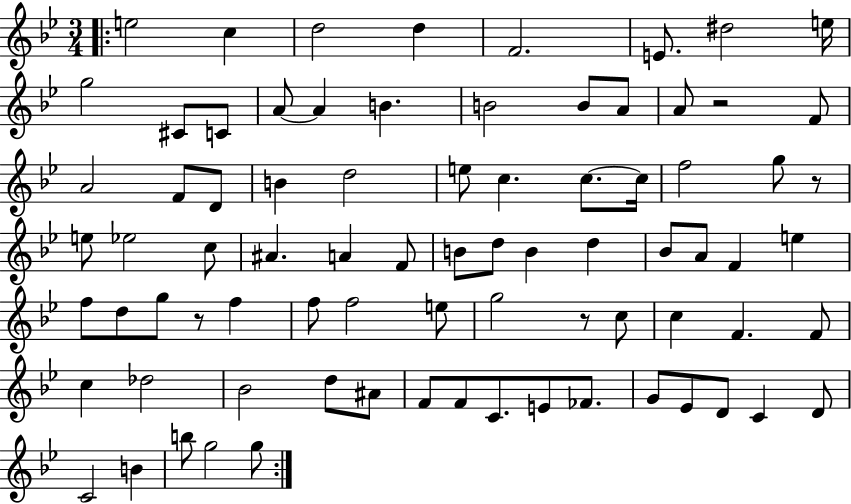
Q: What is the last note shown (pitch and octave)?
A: G5